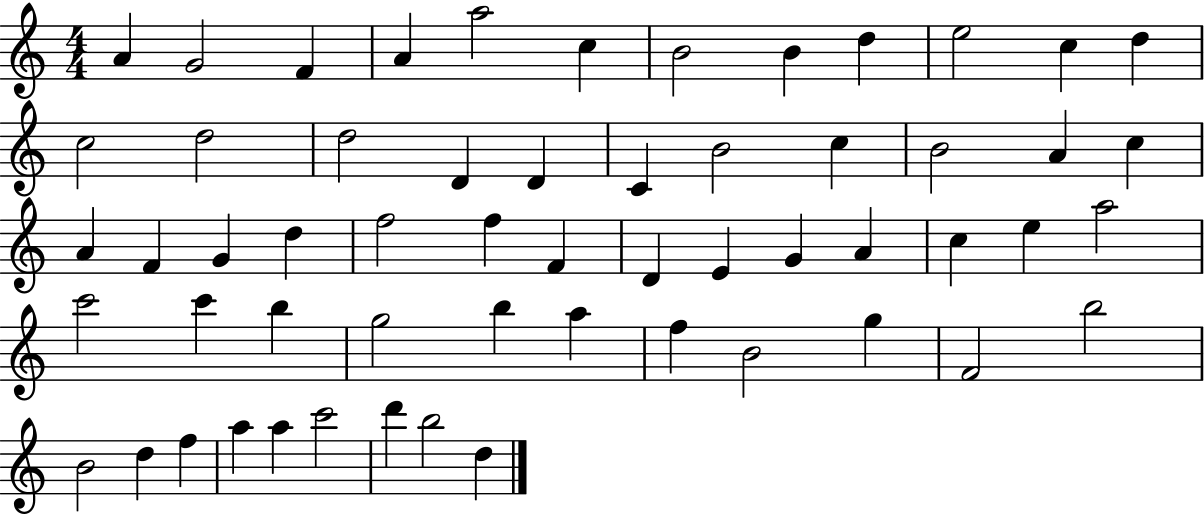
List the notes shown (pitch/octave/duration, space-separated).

A4/q G4/h F4/q A4/q A5/h C5/q B4/h B4/q D5/q E5/h C5/q D5/q C5/h D5/h D5/h D4/q D4/q C4/q B4/h C5/q B4/h A4/q C5/q A4/q F4/q G4/q D5/q F5/h F5/q F4/q D4/q E4/q G4/q A4/q C5/q E5/q A5/h C6/h C6/q B5/q G5/h B5/q A5/q F5/q B4/h G5/q F4/h B5/h B4/h D5/q F5/q A5/q A5/q C6/h D6/q B5/h D5/q